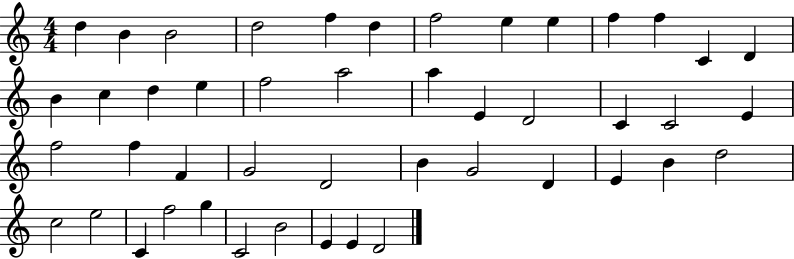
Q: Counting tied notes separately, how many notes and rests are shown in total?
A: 46